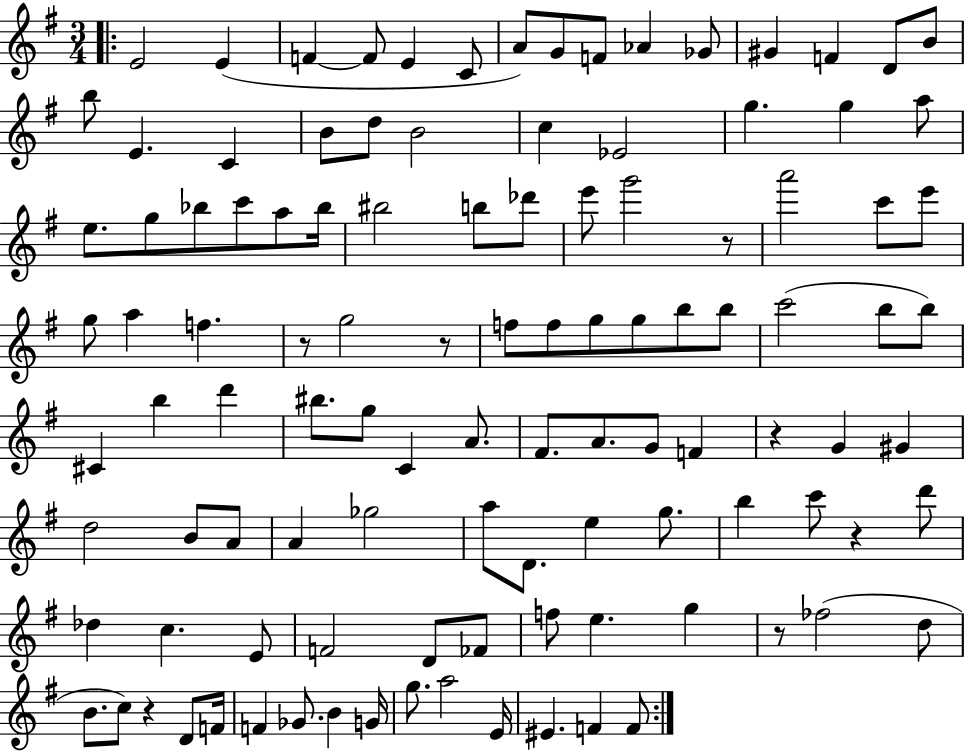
{
  \clef treble
  \numericTimeSignature
  \time 3/4
  \key g \major
  \repeat volta 2 { \bar ".|:" e'2 e'4( | f'4~ f'8 e'4 c'8 | a'8) g'8 f'8 aes'4 ges'8 | gis'4 f'4 d'8 b'8 | \break b''8 e'4. c'4 | b'8 d''8 b'2 | c''4 ees'2 | g''4. g''4 a''8 | \break e''8. g''8 bes''8 c'''8 a''8 bes''16 | bis''2 b''8 des'''8 | e'''8 g'''2 r8 | a'''2 c'''8 e'''8 | \break g''8 a''4 f''4. | r8 g''2 r8 | f''8 f''8 g''8 g''8 b''8 b''8 | c'''2( b''8 b''8) | \break cis'4 b''4 d'''4 | bis''8. g''8 c'4 a'8. | fis'8. a'8. g'8 f'4 | r4 g'4 gis'4 | \break d''2 b'8 a'8 | a'4 ges''2 | a''8 d'8. e''4 g''8. | b''4 c'''8 r4 d'''8 | \break des''4 c''4. e'8 | f'2 d'8 fes'8 | f''8 e''4. g''4 | r8 fes''2( d''8 | \break b'8. c''8) r4 d'8 f'16 | f'4 ges'8. b'4 g'16 | g''8. a''2 e'16 | eis'4. f'4 f'8 | \break }
}